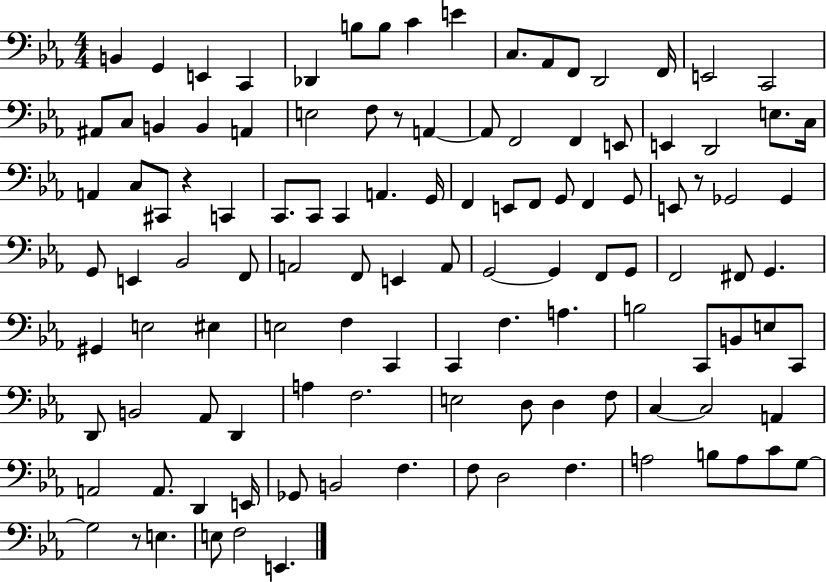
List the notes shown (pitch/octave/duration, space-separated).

B2/q G2/q E2/q C2/q Db2/q B3/e B3/e C4/q E4/q C3/e. Ab2/e F2/e D2/h F2/s E2/h C2/h A#2/e C3/e B2/q B2/q A2/q E3/h F3/e R/e A2/q A2/e F2/h F2/q E2/e E2/q D2/h E3/e. C3/s A2/q C3/e C#2/e R/q C2/q C2/e. C2/e C2/q A2/q. G2/s F2/q E2/e F2/e G2/e F2/q G2/e E2/e R/e Gb2/h Gb2/q G2/e E2/q Bb2/h F2/e A2/h F2/e E2/q A2/e G2/h G2/q F2/e G2/e F2/h F#2/e G2/q. G#2/q E3/h E#3/q E3/h F3/q C2/q C2/q F3/q. A3/q. B3/h C2/e B2/e E3/e C2/e D2/e B2/h Ab2/e D2/q A3/q F3/h. E3/h D3/e D3/q F3/e C3/q C3/h A2/q A2/h A2/e. D2/q E2/s Gb2/e B2/h F3/q. F3/e D3/h F3/q. A3/h B3/e A3/e C4/e G3/e G3/h R/e E3/q. E3/e F3/h E2/q.